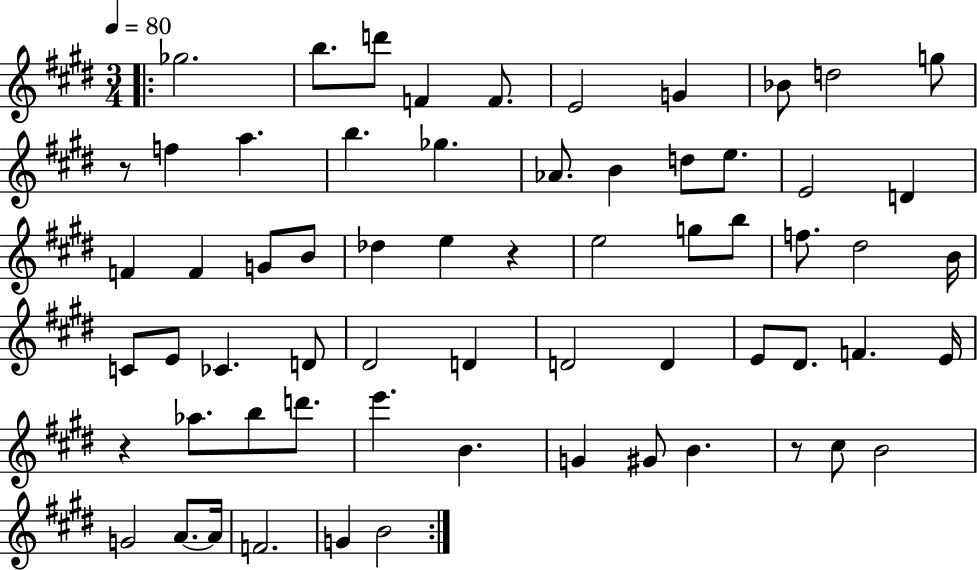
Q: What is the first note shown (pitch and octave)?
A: Gb5